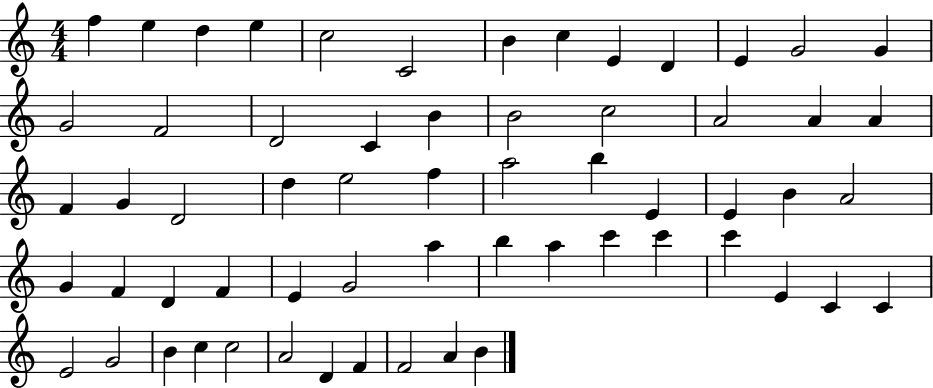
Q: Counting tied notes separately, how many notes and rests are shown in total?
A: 61